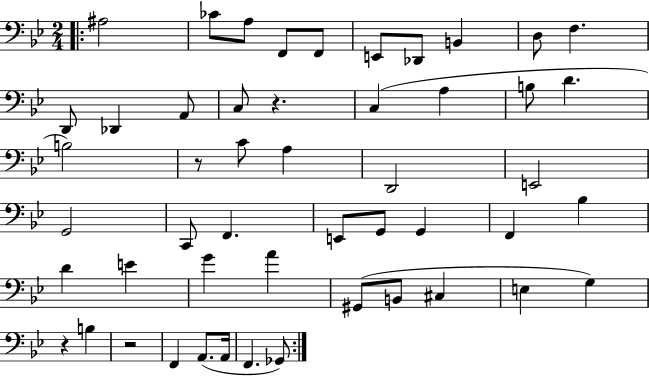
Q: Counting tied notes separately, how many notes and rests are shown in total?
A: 50